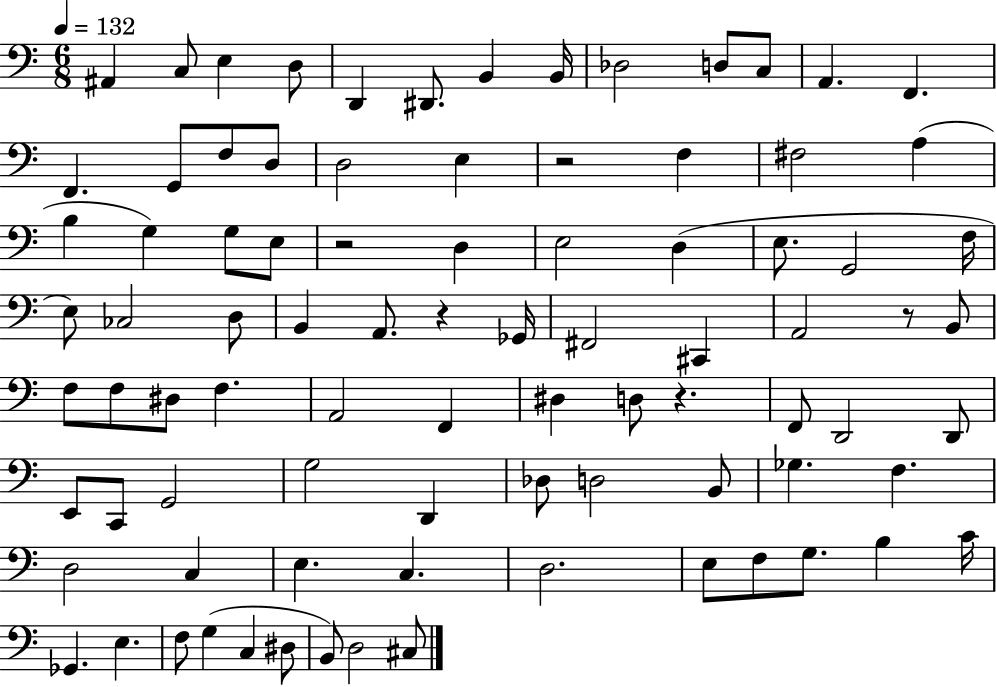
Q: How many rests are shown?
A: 5